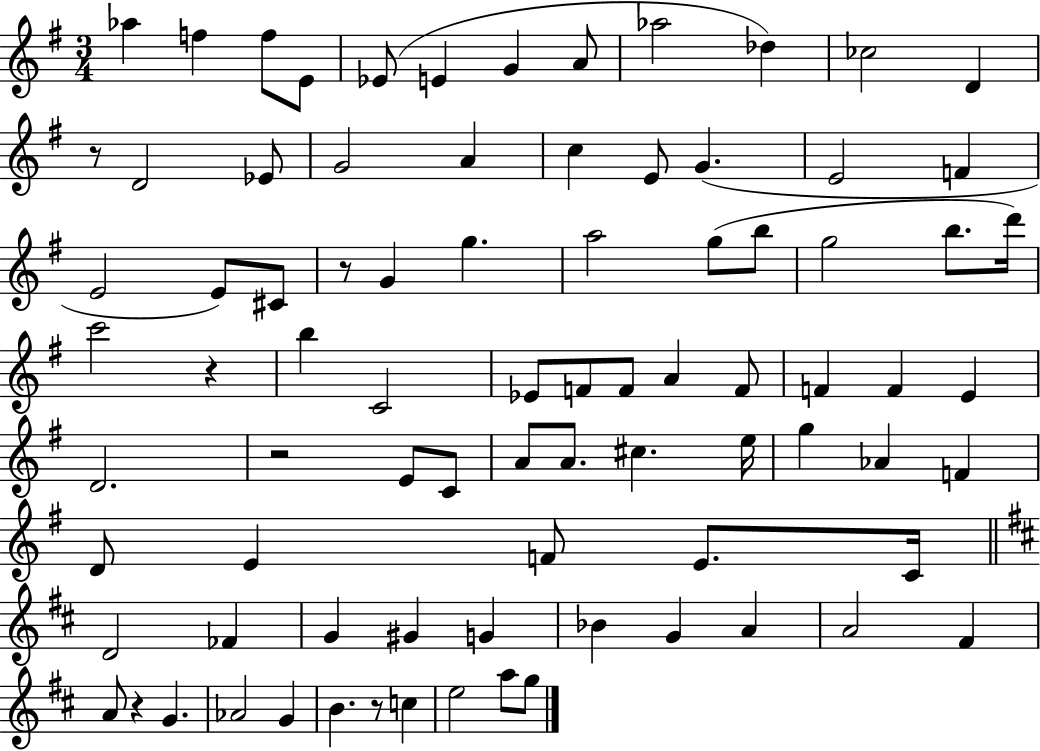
X:1
T:
M:3/4
L:1/8
K:G
_a2 =f2 =f E | (_E =E2 G2 A | _a4 _d2) | _c4 D2 |
z D4 _E | G4 A2 | c2 E (G3 | E4 =F2 |
E4 E) ^C | z G2 g3 | a4 (g b | g4 b3/2 d'/2) |
c'4 z2 | b2 C4 | _E =F =F A2 =F | =F2 =F2 E2 |
D6 | z4 E C | A A3/2 ^c3 e/2 | g2 _A2 =F2 |
D E2 =F E3/2 C/2 ||
K:D
D4 _F2 | G2 ^G2 =G2 | _B2 G2 A2 | A4 F2 |
A z2 G3 | _A4 G2 | B3 z =c2 | e4 a g |]